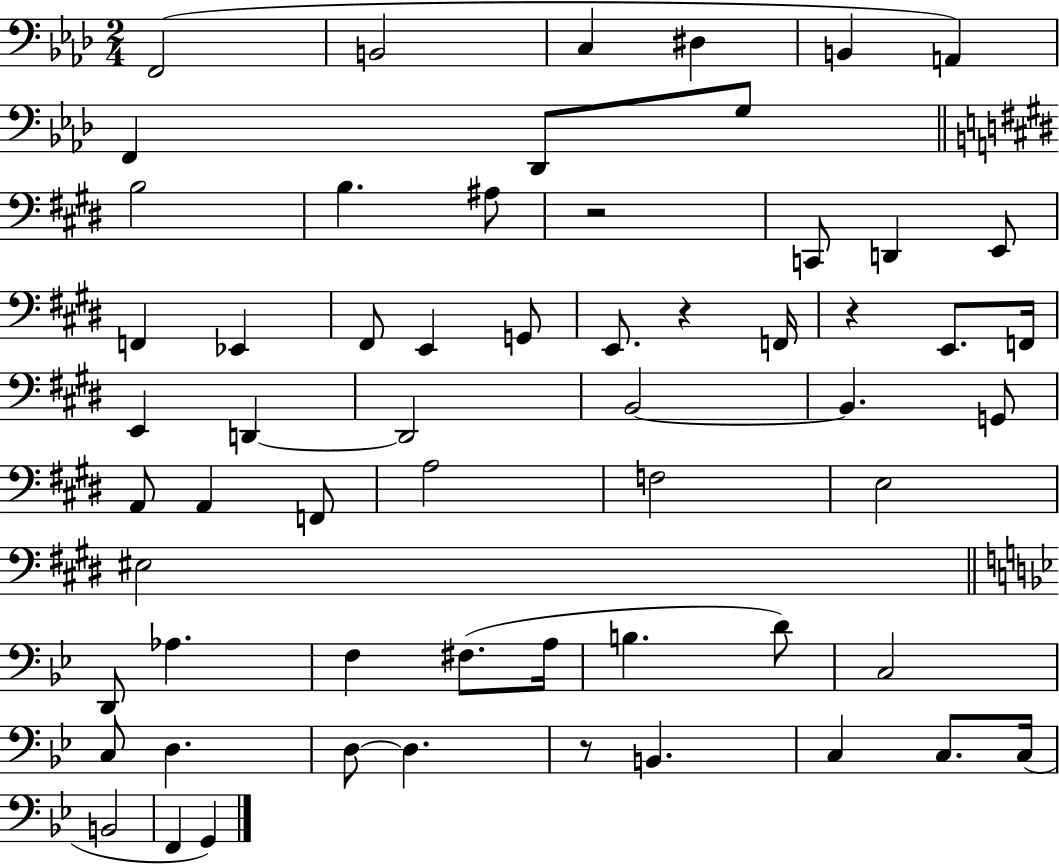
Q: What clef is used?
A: bass